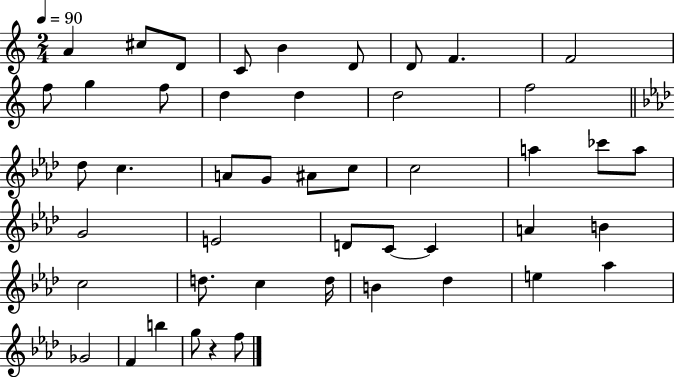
A4/q C#5/e D4/e C4/e B4/q D4/e D4/e F4/q. F4/h F5/e G5/q F5/e D5/q D5/q D5/h F5/h Db5/e C5/q. A4/e G4/e A#4/e C5/e C5/h A5/q Cb6/e A5/e G4/h E4/h D4/e C4/e C4/q A4/q B4/q C5/h D5/e. C5/q D5/s B4/q Db5/q E5/q Ab5/q Gb4/h F4/q B5/q G5/e R/q F5/e